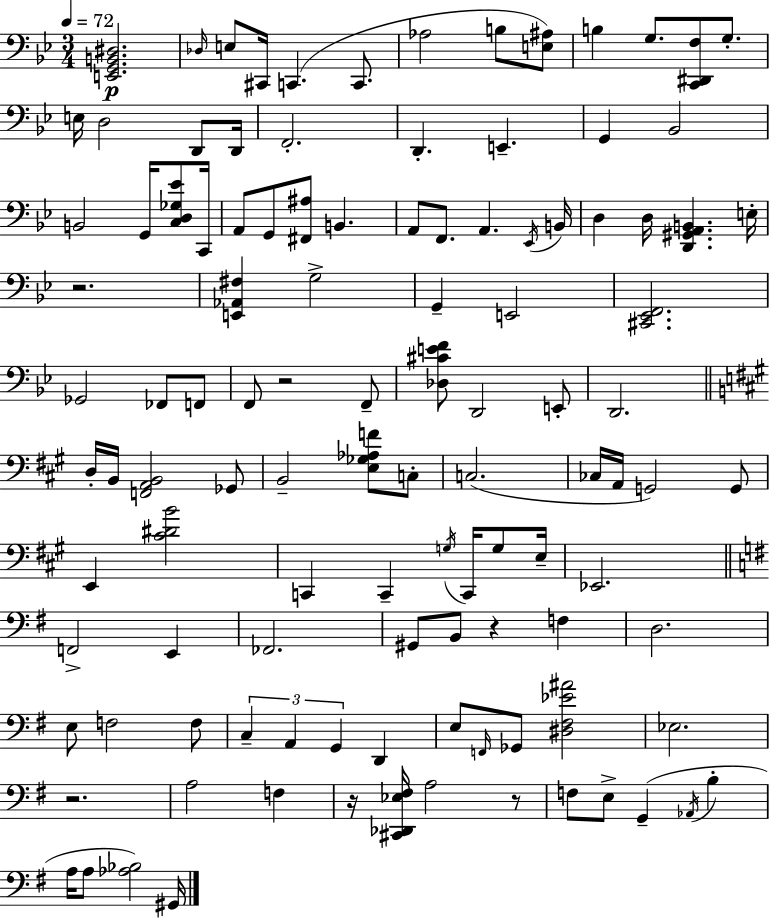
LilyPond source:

{
  \clef bass
  \numericTimeSignature
  \time 3/4
  \key bes \major
  \tempo 4 = 72
  <e, g, b, dis>2.\p | \grace { des16 } e8 cis,16 c,4.( c,8. | aes2 b8 <e ais>8) | b4 g8. <c, dis, f>8 g8.-. | \break e16 d2 d,8 d,16 | f,2.-. | d,4.-. e,4.-- | g,4 bes,2 | \break b,2 g,16 <c d ges ees'>8 c,16 | a,8 g,8 <fis, ais>8 b,4. | a,8 f,8. a,4. \acciaccatura { ees,16 } b,16 | d4 d16 <d, gis, a, b,>4. e16-. | \break r2. | <e, aes, fis>4 g2-> | g,4-- e,2 | <cis, ees, f,>2. | \break ges,2 fes,8 f,8 | f,8 r2 f,8-- | <des cis' e' f'>8 d,2 e,8-. | d,2. | \break \bar "||" \break \key a \major d16-. b,16 <f, a, b,>2 ges,8 | b,2-- <e ges aes f'>8 c8-. | c2.( | ces16 a,16 g,2) g,8 | \break e,4 <cis' dis' b'>2 | c,4 c,4-- \acciaccatura { g16 } c,16 g8 e16-- | ees,2. | \bar "||" \break \key g \major f,2-> e,4 | fes,2. | gis,8 b,8 r4 f4 | d2. | \break e8 f2 f8 | \tuplet 3/2 { c4-- a,4 g,4 } d,4 | e8 \grace { f,16 } ges,8 <dis fis ees' ais'>2 | ees2. | \break r2. | a2 f4 | r16 <cis, des, ees fis>16 a2 r8 | f8 e8-> g,4--( \acciaccatura { aes,16 } b4-. | \break a16 a8 <aes bes>2) gis,16 | \bar "|."
}